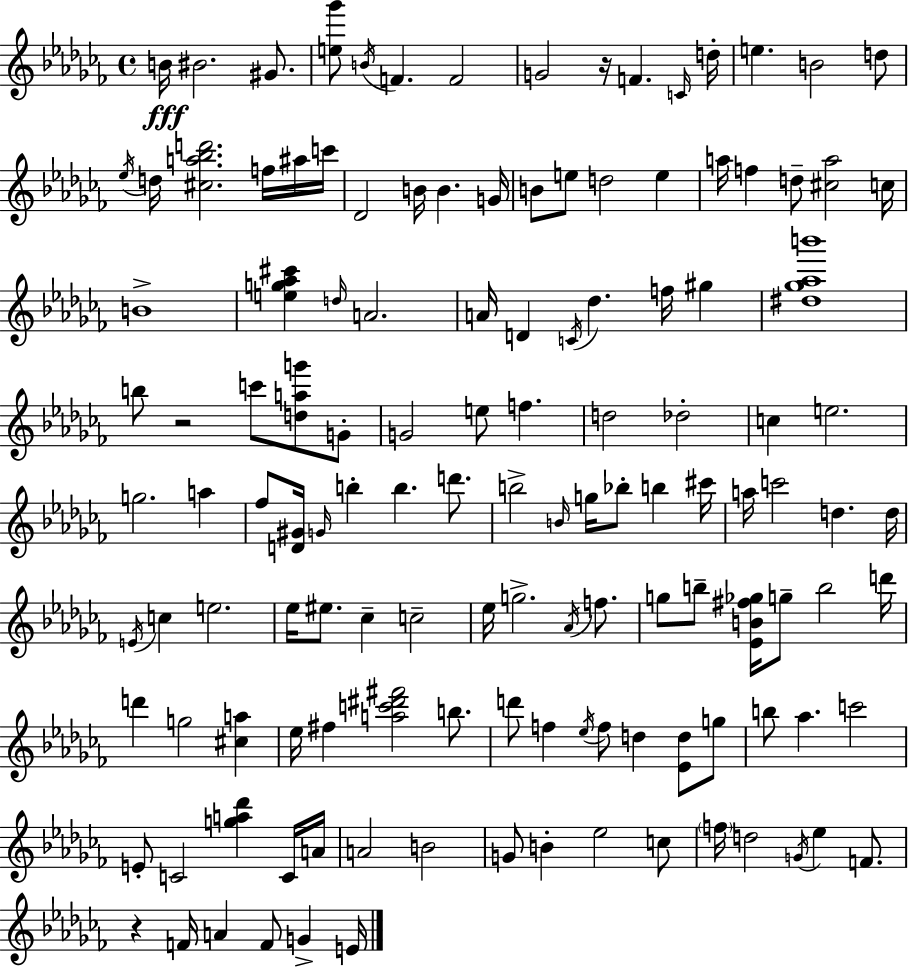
X:1
T:
M:C
L:1/8
K:Abm
!fff!=B/2 ^B6 ^G3/2 | [=eg'] {/=B/2} =F3 =F4 | =G4 z/2 =F3 {=C/2} .=d/2 | =e3 =B4 =d |
{/e/2} =d/2 [^c=ab=d']6 =f/2 ^a/2 =c'/2 | D4 =B/2 =B3 =G/2 | =B =e =d4 =e2 | =a/2 =f2 !tenuto!=d [^c=a]4 =c/2 |
!accent!=B8 | [=e=ga^c']2 {=d/2} =A6 | =A/2 =D2 {/=C/2} _d3 =f/2 ^g2 | [^dga=b']8 |
=b z4 =c' [=d=a=g'] .=G | =G4 =e =f3 | =d4 ._d4 | =c2 =e6 |
=g6 =a2 | f [=D^G]/2 {=G/2} .=b2 =b3 =d'3/2 | !accent!=b4 {=B/2} =g/2 ._b =b2 ^c'/2 | =a/2 =c'4 =d3 =d/2 |
{/=E/2} =c2 =e6 | e/2 ^e3/2 !tenuto!c2 !tenuto!=c4 | e/2 !accent!=g6 {/A/2} =f3/2 | =g !tenuto!=b [E=B^f_g]/2 !tenuto!=g =b4 =d'/2 |
=d'2 =g4 [^c=a]2 | e/2 ^f2 [=a=c'^d'^f']4 =b3/2 | =d' =f2 {/e/2} =f =d2 [E=d] =g | =b a3 =c'4 |
.=E =C4 [=g=ad']2 =C/2 =A/2 | =A4 =B4 | =G .=B2 e4 =c | =f/2 =d4 {/=G/2} e2 =F3/2 |
z2 =F/2 =A2 =F !accent!=G2 =E/2 |]